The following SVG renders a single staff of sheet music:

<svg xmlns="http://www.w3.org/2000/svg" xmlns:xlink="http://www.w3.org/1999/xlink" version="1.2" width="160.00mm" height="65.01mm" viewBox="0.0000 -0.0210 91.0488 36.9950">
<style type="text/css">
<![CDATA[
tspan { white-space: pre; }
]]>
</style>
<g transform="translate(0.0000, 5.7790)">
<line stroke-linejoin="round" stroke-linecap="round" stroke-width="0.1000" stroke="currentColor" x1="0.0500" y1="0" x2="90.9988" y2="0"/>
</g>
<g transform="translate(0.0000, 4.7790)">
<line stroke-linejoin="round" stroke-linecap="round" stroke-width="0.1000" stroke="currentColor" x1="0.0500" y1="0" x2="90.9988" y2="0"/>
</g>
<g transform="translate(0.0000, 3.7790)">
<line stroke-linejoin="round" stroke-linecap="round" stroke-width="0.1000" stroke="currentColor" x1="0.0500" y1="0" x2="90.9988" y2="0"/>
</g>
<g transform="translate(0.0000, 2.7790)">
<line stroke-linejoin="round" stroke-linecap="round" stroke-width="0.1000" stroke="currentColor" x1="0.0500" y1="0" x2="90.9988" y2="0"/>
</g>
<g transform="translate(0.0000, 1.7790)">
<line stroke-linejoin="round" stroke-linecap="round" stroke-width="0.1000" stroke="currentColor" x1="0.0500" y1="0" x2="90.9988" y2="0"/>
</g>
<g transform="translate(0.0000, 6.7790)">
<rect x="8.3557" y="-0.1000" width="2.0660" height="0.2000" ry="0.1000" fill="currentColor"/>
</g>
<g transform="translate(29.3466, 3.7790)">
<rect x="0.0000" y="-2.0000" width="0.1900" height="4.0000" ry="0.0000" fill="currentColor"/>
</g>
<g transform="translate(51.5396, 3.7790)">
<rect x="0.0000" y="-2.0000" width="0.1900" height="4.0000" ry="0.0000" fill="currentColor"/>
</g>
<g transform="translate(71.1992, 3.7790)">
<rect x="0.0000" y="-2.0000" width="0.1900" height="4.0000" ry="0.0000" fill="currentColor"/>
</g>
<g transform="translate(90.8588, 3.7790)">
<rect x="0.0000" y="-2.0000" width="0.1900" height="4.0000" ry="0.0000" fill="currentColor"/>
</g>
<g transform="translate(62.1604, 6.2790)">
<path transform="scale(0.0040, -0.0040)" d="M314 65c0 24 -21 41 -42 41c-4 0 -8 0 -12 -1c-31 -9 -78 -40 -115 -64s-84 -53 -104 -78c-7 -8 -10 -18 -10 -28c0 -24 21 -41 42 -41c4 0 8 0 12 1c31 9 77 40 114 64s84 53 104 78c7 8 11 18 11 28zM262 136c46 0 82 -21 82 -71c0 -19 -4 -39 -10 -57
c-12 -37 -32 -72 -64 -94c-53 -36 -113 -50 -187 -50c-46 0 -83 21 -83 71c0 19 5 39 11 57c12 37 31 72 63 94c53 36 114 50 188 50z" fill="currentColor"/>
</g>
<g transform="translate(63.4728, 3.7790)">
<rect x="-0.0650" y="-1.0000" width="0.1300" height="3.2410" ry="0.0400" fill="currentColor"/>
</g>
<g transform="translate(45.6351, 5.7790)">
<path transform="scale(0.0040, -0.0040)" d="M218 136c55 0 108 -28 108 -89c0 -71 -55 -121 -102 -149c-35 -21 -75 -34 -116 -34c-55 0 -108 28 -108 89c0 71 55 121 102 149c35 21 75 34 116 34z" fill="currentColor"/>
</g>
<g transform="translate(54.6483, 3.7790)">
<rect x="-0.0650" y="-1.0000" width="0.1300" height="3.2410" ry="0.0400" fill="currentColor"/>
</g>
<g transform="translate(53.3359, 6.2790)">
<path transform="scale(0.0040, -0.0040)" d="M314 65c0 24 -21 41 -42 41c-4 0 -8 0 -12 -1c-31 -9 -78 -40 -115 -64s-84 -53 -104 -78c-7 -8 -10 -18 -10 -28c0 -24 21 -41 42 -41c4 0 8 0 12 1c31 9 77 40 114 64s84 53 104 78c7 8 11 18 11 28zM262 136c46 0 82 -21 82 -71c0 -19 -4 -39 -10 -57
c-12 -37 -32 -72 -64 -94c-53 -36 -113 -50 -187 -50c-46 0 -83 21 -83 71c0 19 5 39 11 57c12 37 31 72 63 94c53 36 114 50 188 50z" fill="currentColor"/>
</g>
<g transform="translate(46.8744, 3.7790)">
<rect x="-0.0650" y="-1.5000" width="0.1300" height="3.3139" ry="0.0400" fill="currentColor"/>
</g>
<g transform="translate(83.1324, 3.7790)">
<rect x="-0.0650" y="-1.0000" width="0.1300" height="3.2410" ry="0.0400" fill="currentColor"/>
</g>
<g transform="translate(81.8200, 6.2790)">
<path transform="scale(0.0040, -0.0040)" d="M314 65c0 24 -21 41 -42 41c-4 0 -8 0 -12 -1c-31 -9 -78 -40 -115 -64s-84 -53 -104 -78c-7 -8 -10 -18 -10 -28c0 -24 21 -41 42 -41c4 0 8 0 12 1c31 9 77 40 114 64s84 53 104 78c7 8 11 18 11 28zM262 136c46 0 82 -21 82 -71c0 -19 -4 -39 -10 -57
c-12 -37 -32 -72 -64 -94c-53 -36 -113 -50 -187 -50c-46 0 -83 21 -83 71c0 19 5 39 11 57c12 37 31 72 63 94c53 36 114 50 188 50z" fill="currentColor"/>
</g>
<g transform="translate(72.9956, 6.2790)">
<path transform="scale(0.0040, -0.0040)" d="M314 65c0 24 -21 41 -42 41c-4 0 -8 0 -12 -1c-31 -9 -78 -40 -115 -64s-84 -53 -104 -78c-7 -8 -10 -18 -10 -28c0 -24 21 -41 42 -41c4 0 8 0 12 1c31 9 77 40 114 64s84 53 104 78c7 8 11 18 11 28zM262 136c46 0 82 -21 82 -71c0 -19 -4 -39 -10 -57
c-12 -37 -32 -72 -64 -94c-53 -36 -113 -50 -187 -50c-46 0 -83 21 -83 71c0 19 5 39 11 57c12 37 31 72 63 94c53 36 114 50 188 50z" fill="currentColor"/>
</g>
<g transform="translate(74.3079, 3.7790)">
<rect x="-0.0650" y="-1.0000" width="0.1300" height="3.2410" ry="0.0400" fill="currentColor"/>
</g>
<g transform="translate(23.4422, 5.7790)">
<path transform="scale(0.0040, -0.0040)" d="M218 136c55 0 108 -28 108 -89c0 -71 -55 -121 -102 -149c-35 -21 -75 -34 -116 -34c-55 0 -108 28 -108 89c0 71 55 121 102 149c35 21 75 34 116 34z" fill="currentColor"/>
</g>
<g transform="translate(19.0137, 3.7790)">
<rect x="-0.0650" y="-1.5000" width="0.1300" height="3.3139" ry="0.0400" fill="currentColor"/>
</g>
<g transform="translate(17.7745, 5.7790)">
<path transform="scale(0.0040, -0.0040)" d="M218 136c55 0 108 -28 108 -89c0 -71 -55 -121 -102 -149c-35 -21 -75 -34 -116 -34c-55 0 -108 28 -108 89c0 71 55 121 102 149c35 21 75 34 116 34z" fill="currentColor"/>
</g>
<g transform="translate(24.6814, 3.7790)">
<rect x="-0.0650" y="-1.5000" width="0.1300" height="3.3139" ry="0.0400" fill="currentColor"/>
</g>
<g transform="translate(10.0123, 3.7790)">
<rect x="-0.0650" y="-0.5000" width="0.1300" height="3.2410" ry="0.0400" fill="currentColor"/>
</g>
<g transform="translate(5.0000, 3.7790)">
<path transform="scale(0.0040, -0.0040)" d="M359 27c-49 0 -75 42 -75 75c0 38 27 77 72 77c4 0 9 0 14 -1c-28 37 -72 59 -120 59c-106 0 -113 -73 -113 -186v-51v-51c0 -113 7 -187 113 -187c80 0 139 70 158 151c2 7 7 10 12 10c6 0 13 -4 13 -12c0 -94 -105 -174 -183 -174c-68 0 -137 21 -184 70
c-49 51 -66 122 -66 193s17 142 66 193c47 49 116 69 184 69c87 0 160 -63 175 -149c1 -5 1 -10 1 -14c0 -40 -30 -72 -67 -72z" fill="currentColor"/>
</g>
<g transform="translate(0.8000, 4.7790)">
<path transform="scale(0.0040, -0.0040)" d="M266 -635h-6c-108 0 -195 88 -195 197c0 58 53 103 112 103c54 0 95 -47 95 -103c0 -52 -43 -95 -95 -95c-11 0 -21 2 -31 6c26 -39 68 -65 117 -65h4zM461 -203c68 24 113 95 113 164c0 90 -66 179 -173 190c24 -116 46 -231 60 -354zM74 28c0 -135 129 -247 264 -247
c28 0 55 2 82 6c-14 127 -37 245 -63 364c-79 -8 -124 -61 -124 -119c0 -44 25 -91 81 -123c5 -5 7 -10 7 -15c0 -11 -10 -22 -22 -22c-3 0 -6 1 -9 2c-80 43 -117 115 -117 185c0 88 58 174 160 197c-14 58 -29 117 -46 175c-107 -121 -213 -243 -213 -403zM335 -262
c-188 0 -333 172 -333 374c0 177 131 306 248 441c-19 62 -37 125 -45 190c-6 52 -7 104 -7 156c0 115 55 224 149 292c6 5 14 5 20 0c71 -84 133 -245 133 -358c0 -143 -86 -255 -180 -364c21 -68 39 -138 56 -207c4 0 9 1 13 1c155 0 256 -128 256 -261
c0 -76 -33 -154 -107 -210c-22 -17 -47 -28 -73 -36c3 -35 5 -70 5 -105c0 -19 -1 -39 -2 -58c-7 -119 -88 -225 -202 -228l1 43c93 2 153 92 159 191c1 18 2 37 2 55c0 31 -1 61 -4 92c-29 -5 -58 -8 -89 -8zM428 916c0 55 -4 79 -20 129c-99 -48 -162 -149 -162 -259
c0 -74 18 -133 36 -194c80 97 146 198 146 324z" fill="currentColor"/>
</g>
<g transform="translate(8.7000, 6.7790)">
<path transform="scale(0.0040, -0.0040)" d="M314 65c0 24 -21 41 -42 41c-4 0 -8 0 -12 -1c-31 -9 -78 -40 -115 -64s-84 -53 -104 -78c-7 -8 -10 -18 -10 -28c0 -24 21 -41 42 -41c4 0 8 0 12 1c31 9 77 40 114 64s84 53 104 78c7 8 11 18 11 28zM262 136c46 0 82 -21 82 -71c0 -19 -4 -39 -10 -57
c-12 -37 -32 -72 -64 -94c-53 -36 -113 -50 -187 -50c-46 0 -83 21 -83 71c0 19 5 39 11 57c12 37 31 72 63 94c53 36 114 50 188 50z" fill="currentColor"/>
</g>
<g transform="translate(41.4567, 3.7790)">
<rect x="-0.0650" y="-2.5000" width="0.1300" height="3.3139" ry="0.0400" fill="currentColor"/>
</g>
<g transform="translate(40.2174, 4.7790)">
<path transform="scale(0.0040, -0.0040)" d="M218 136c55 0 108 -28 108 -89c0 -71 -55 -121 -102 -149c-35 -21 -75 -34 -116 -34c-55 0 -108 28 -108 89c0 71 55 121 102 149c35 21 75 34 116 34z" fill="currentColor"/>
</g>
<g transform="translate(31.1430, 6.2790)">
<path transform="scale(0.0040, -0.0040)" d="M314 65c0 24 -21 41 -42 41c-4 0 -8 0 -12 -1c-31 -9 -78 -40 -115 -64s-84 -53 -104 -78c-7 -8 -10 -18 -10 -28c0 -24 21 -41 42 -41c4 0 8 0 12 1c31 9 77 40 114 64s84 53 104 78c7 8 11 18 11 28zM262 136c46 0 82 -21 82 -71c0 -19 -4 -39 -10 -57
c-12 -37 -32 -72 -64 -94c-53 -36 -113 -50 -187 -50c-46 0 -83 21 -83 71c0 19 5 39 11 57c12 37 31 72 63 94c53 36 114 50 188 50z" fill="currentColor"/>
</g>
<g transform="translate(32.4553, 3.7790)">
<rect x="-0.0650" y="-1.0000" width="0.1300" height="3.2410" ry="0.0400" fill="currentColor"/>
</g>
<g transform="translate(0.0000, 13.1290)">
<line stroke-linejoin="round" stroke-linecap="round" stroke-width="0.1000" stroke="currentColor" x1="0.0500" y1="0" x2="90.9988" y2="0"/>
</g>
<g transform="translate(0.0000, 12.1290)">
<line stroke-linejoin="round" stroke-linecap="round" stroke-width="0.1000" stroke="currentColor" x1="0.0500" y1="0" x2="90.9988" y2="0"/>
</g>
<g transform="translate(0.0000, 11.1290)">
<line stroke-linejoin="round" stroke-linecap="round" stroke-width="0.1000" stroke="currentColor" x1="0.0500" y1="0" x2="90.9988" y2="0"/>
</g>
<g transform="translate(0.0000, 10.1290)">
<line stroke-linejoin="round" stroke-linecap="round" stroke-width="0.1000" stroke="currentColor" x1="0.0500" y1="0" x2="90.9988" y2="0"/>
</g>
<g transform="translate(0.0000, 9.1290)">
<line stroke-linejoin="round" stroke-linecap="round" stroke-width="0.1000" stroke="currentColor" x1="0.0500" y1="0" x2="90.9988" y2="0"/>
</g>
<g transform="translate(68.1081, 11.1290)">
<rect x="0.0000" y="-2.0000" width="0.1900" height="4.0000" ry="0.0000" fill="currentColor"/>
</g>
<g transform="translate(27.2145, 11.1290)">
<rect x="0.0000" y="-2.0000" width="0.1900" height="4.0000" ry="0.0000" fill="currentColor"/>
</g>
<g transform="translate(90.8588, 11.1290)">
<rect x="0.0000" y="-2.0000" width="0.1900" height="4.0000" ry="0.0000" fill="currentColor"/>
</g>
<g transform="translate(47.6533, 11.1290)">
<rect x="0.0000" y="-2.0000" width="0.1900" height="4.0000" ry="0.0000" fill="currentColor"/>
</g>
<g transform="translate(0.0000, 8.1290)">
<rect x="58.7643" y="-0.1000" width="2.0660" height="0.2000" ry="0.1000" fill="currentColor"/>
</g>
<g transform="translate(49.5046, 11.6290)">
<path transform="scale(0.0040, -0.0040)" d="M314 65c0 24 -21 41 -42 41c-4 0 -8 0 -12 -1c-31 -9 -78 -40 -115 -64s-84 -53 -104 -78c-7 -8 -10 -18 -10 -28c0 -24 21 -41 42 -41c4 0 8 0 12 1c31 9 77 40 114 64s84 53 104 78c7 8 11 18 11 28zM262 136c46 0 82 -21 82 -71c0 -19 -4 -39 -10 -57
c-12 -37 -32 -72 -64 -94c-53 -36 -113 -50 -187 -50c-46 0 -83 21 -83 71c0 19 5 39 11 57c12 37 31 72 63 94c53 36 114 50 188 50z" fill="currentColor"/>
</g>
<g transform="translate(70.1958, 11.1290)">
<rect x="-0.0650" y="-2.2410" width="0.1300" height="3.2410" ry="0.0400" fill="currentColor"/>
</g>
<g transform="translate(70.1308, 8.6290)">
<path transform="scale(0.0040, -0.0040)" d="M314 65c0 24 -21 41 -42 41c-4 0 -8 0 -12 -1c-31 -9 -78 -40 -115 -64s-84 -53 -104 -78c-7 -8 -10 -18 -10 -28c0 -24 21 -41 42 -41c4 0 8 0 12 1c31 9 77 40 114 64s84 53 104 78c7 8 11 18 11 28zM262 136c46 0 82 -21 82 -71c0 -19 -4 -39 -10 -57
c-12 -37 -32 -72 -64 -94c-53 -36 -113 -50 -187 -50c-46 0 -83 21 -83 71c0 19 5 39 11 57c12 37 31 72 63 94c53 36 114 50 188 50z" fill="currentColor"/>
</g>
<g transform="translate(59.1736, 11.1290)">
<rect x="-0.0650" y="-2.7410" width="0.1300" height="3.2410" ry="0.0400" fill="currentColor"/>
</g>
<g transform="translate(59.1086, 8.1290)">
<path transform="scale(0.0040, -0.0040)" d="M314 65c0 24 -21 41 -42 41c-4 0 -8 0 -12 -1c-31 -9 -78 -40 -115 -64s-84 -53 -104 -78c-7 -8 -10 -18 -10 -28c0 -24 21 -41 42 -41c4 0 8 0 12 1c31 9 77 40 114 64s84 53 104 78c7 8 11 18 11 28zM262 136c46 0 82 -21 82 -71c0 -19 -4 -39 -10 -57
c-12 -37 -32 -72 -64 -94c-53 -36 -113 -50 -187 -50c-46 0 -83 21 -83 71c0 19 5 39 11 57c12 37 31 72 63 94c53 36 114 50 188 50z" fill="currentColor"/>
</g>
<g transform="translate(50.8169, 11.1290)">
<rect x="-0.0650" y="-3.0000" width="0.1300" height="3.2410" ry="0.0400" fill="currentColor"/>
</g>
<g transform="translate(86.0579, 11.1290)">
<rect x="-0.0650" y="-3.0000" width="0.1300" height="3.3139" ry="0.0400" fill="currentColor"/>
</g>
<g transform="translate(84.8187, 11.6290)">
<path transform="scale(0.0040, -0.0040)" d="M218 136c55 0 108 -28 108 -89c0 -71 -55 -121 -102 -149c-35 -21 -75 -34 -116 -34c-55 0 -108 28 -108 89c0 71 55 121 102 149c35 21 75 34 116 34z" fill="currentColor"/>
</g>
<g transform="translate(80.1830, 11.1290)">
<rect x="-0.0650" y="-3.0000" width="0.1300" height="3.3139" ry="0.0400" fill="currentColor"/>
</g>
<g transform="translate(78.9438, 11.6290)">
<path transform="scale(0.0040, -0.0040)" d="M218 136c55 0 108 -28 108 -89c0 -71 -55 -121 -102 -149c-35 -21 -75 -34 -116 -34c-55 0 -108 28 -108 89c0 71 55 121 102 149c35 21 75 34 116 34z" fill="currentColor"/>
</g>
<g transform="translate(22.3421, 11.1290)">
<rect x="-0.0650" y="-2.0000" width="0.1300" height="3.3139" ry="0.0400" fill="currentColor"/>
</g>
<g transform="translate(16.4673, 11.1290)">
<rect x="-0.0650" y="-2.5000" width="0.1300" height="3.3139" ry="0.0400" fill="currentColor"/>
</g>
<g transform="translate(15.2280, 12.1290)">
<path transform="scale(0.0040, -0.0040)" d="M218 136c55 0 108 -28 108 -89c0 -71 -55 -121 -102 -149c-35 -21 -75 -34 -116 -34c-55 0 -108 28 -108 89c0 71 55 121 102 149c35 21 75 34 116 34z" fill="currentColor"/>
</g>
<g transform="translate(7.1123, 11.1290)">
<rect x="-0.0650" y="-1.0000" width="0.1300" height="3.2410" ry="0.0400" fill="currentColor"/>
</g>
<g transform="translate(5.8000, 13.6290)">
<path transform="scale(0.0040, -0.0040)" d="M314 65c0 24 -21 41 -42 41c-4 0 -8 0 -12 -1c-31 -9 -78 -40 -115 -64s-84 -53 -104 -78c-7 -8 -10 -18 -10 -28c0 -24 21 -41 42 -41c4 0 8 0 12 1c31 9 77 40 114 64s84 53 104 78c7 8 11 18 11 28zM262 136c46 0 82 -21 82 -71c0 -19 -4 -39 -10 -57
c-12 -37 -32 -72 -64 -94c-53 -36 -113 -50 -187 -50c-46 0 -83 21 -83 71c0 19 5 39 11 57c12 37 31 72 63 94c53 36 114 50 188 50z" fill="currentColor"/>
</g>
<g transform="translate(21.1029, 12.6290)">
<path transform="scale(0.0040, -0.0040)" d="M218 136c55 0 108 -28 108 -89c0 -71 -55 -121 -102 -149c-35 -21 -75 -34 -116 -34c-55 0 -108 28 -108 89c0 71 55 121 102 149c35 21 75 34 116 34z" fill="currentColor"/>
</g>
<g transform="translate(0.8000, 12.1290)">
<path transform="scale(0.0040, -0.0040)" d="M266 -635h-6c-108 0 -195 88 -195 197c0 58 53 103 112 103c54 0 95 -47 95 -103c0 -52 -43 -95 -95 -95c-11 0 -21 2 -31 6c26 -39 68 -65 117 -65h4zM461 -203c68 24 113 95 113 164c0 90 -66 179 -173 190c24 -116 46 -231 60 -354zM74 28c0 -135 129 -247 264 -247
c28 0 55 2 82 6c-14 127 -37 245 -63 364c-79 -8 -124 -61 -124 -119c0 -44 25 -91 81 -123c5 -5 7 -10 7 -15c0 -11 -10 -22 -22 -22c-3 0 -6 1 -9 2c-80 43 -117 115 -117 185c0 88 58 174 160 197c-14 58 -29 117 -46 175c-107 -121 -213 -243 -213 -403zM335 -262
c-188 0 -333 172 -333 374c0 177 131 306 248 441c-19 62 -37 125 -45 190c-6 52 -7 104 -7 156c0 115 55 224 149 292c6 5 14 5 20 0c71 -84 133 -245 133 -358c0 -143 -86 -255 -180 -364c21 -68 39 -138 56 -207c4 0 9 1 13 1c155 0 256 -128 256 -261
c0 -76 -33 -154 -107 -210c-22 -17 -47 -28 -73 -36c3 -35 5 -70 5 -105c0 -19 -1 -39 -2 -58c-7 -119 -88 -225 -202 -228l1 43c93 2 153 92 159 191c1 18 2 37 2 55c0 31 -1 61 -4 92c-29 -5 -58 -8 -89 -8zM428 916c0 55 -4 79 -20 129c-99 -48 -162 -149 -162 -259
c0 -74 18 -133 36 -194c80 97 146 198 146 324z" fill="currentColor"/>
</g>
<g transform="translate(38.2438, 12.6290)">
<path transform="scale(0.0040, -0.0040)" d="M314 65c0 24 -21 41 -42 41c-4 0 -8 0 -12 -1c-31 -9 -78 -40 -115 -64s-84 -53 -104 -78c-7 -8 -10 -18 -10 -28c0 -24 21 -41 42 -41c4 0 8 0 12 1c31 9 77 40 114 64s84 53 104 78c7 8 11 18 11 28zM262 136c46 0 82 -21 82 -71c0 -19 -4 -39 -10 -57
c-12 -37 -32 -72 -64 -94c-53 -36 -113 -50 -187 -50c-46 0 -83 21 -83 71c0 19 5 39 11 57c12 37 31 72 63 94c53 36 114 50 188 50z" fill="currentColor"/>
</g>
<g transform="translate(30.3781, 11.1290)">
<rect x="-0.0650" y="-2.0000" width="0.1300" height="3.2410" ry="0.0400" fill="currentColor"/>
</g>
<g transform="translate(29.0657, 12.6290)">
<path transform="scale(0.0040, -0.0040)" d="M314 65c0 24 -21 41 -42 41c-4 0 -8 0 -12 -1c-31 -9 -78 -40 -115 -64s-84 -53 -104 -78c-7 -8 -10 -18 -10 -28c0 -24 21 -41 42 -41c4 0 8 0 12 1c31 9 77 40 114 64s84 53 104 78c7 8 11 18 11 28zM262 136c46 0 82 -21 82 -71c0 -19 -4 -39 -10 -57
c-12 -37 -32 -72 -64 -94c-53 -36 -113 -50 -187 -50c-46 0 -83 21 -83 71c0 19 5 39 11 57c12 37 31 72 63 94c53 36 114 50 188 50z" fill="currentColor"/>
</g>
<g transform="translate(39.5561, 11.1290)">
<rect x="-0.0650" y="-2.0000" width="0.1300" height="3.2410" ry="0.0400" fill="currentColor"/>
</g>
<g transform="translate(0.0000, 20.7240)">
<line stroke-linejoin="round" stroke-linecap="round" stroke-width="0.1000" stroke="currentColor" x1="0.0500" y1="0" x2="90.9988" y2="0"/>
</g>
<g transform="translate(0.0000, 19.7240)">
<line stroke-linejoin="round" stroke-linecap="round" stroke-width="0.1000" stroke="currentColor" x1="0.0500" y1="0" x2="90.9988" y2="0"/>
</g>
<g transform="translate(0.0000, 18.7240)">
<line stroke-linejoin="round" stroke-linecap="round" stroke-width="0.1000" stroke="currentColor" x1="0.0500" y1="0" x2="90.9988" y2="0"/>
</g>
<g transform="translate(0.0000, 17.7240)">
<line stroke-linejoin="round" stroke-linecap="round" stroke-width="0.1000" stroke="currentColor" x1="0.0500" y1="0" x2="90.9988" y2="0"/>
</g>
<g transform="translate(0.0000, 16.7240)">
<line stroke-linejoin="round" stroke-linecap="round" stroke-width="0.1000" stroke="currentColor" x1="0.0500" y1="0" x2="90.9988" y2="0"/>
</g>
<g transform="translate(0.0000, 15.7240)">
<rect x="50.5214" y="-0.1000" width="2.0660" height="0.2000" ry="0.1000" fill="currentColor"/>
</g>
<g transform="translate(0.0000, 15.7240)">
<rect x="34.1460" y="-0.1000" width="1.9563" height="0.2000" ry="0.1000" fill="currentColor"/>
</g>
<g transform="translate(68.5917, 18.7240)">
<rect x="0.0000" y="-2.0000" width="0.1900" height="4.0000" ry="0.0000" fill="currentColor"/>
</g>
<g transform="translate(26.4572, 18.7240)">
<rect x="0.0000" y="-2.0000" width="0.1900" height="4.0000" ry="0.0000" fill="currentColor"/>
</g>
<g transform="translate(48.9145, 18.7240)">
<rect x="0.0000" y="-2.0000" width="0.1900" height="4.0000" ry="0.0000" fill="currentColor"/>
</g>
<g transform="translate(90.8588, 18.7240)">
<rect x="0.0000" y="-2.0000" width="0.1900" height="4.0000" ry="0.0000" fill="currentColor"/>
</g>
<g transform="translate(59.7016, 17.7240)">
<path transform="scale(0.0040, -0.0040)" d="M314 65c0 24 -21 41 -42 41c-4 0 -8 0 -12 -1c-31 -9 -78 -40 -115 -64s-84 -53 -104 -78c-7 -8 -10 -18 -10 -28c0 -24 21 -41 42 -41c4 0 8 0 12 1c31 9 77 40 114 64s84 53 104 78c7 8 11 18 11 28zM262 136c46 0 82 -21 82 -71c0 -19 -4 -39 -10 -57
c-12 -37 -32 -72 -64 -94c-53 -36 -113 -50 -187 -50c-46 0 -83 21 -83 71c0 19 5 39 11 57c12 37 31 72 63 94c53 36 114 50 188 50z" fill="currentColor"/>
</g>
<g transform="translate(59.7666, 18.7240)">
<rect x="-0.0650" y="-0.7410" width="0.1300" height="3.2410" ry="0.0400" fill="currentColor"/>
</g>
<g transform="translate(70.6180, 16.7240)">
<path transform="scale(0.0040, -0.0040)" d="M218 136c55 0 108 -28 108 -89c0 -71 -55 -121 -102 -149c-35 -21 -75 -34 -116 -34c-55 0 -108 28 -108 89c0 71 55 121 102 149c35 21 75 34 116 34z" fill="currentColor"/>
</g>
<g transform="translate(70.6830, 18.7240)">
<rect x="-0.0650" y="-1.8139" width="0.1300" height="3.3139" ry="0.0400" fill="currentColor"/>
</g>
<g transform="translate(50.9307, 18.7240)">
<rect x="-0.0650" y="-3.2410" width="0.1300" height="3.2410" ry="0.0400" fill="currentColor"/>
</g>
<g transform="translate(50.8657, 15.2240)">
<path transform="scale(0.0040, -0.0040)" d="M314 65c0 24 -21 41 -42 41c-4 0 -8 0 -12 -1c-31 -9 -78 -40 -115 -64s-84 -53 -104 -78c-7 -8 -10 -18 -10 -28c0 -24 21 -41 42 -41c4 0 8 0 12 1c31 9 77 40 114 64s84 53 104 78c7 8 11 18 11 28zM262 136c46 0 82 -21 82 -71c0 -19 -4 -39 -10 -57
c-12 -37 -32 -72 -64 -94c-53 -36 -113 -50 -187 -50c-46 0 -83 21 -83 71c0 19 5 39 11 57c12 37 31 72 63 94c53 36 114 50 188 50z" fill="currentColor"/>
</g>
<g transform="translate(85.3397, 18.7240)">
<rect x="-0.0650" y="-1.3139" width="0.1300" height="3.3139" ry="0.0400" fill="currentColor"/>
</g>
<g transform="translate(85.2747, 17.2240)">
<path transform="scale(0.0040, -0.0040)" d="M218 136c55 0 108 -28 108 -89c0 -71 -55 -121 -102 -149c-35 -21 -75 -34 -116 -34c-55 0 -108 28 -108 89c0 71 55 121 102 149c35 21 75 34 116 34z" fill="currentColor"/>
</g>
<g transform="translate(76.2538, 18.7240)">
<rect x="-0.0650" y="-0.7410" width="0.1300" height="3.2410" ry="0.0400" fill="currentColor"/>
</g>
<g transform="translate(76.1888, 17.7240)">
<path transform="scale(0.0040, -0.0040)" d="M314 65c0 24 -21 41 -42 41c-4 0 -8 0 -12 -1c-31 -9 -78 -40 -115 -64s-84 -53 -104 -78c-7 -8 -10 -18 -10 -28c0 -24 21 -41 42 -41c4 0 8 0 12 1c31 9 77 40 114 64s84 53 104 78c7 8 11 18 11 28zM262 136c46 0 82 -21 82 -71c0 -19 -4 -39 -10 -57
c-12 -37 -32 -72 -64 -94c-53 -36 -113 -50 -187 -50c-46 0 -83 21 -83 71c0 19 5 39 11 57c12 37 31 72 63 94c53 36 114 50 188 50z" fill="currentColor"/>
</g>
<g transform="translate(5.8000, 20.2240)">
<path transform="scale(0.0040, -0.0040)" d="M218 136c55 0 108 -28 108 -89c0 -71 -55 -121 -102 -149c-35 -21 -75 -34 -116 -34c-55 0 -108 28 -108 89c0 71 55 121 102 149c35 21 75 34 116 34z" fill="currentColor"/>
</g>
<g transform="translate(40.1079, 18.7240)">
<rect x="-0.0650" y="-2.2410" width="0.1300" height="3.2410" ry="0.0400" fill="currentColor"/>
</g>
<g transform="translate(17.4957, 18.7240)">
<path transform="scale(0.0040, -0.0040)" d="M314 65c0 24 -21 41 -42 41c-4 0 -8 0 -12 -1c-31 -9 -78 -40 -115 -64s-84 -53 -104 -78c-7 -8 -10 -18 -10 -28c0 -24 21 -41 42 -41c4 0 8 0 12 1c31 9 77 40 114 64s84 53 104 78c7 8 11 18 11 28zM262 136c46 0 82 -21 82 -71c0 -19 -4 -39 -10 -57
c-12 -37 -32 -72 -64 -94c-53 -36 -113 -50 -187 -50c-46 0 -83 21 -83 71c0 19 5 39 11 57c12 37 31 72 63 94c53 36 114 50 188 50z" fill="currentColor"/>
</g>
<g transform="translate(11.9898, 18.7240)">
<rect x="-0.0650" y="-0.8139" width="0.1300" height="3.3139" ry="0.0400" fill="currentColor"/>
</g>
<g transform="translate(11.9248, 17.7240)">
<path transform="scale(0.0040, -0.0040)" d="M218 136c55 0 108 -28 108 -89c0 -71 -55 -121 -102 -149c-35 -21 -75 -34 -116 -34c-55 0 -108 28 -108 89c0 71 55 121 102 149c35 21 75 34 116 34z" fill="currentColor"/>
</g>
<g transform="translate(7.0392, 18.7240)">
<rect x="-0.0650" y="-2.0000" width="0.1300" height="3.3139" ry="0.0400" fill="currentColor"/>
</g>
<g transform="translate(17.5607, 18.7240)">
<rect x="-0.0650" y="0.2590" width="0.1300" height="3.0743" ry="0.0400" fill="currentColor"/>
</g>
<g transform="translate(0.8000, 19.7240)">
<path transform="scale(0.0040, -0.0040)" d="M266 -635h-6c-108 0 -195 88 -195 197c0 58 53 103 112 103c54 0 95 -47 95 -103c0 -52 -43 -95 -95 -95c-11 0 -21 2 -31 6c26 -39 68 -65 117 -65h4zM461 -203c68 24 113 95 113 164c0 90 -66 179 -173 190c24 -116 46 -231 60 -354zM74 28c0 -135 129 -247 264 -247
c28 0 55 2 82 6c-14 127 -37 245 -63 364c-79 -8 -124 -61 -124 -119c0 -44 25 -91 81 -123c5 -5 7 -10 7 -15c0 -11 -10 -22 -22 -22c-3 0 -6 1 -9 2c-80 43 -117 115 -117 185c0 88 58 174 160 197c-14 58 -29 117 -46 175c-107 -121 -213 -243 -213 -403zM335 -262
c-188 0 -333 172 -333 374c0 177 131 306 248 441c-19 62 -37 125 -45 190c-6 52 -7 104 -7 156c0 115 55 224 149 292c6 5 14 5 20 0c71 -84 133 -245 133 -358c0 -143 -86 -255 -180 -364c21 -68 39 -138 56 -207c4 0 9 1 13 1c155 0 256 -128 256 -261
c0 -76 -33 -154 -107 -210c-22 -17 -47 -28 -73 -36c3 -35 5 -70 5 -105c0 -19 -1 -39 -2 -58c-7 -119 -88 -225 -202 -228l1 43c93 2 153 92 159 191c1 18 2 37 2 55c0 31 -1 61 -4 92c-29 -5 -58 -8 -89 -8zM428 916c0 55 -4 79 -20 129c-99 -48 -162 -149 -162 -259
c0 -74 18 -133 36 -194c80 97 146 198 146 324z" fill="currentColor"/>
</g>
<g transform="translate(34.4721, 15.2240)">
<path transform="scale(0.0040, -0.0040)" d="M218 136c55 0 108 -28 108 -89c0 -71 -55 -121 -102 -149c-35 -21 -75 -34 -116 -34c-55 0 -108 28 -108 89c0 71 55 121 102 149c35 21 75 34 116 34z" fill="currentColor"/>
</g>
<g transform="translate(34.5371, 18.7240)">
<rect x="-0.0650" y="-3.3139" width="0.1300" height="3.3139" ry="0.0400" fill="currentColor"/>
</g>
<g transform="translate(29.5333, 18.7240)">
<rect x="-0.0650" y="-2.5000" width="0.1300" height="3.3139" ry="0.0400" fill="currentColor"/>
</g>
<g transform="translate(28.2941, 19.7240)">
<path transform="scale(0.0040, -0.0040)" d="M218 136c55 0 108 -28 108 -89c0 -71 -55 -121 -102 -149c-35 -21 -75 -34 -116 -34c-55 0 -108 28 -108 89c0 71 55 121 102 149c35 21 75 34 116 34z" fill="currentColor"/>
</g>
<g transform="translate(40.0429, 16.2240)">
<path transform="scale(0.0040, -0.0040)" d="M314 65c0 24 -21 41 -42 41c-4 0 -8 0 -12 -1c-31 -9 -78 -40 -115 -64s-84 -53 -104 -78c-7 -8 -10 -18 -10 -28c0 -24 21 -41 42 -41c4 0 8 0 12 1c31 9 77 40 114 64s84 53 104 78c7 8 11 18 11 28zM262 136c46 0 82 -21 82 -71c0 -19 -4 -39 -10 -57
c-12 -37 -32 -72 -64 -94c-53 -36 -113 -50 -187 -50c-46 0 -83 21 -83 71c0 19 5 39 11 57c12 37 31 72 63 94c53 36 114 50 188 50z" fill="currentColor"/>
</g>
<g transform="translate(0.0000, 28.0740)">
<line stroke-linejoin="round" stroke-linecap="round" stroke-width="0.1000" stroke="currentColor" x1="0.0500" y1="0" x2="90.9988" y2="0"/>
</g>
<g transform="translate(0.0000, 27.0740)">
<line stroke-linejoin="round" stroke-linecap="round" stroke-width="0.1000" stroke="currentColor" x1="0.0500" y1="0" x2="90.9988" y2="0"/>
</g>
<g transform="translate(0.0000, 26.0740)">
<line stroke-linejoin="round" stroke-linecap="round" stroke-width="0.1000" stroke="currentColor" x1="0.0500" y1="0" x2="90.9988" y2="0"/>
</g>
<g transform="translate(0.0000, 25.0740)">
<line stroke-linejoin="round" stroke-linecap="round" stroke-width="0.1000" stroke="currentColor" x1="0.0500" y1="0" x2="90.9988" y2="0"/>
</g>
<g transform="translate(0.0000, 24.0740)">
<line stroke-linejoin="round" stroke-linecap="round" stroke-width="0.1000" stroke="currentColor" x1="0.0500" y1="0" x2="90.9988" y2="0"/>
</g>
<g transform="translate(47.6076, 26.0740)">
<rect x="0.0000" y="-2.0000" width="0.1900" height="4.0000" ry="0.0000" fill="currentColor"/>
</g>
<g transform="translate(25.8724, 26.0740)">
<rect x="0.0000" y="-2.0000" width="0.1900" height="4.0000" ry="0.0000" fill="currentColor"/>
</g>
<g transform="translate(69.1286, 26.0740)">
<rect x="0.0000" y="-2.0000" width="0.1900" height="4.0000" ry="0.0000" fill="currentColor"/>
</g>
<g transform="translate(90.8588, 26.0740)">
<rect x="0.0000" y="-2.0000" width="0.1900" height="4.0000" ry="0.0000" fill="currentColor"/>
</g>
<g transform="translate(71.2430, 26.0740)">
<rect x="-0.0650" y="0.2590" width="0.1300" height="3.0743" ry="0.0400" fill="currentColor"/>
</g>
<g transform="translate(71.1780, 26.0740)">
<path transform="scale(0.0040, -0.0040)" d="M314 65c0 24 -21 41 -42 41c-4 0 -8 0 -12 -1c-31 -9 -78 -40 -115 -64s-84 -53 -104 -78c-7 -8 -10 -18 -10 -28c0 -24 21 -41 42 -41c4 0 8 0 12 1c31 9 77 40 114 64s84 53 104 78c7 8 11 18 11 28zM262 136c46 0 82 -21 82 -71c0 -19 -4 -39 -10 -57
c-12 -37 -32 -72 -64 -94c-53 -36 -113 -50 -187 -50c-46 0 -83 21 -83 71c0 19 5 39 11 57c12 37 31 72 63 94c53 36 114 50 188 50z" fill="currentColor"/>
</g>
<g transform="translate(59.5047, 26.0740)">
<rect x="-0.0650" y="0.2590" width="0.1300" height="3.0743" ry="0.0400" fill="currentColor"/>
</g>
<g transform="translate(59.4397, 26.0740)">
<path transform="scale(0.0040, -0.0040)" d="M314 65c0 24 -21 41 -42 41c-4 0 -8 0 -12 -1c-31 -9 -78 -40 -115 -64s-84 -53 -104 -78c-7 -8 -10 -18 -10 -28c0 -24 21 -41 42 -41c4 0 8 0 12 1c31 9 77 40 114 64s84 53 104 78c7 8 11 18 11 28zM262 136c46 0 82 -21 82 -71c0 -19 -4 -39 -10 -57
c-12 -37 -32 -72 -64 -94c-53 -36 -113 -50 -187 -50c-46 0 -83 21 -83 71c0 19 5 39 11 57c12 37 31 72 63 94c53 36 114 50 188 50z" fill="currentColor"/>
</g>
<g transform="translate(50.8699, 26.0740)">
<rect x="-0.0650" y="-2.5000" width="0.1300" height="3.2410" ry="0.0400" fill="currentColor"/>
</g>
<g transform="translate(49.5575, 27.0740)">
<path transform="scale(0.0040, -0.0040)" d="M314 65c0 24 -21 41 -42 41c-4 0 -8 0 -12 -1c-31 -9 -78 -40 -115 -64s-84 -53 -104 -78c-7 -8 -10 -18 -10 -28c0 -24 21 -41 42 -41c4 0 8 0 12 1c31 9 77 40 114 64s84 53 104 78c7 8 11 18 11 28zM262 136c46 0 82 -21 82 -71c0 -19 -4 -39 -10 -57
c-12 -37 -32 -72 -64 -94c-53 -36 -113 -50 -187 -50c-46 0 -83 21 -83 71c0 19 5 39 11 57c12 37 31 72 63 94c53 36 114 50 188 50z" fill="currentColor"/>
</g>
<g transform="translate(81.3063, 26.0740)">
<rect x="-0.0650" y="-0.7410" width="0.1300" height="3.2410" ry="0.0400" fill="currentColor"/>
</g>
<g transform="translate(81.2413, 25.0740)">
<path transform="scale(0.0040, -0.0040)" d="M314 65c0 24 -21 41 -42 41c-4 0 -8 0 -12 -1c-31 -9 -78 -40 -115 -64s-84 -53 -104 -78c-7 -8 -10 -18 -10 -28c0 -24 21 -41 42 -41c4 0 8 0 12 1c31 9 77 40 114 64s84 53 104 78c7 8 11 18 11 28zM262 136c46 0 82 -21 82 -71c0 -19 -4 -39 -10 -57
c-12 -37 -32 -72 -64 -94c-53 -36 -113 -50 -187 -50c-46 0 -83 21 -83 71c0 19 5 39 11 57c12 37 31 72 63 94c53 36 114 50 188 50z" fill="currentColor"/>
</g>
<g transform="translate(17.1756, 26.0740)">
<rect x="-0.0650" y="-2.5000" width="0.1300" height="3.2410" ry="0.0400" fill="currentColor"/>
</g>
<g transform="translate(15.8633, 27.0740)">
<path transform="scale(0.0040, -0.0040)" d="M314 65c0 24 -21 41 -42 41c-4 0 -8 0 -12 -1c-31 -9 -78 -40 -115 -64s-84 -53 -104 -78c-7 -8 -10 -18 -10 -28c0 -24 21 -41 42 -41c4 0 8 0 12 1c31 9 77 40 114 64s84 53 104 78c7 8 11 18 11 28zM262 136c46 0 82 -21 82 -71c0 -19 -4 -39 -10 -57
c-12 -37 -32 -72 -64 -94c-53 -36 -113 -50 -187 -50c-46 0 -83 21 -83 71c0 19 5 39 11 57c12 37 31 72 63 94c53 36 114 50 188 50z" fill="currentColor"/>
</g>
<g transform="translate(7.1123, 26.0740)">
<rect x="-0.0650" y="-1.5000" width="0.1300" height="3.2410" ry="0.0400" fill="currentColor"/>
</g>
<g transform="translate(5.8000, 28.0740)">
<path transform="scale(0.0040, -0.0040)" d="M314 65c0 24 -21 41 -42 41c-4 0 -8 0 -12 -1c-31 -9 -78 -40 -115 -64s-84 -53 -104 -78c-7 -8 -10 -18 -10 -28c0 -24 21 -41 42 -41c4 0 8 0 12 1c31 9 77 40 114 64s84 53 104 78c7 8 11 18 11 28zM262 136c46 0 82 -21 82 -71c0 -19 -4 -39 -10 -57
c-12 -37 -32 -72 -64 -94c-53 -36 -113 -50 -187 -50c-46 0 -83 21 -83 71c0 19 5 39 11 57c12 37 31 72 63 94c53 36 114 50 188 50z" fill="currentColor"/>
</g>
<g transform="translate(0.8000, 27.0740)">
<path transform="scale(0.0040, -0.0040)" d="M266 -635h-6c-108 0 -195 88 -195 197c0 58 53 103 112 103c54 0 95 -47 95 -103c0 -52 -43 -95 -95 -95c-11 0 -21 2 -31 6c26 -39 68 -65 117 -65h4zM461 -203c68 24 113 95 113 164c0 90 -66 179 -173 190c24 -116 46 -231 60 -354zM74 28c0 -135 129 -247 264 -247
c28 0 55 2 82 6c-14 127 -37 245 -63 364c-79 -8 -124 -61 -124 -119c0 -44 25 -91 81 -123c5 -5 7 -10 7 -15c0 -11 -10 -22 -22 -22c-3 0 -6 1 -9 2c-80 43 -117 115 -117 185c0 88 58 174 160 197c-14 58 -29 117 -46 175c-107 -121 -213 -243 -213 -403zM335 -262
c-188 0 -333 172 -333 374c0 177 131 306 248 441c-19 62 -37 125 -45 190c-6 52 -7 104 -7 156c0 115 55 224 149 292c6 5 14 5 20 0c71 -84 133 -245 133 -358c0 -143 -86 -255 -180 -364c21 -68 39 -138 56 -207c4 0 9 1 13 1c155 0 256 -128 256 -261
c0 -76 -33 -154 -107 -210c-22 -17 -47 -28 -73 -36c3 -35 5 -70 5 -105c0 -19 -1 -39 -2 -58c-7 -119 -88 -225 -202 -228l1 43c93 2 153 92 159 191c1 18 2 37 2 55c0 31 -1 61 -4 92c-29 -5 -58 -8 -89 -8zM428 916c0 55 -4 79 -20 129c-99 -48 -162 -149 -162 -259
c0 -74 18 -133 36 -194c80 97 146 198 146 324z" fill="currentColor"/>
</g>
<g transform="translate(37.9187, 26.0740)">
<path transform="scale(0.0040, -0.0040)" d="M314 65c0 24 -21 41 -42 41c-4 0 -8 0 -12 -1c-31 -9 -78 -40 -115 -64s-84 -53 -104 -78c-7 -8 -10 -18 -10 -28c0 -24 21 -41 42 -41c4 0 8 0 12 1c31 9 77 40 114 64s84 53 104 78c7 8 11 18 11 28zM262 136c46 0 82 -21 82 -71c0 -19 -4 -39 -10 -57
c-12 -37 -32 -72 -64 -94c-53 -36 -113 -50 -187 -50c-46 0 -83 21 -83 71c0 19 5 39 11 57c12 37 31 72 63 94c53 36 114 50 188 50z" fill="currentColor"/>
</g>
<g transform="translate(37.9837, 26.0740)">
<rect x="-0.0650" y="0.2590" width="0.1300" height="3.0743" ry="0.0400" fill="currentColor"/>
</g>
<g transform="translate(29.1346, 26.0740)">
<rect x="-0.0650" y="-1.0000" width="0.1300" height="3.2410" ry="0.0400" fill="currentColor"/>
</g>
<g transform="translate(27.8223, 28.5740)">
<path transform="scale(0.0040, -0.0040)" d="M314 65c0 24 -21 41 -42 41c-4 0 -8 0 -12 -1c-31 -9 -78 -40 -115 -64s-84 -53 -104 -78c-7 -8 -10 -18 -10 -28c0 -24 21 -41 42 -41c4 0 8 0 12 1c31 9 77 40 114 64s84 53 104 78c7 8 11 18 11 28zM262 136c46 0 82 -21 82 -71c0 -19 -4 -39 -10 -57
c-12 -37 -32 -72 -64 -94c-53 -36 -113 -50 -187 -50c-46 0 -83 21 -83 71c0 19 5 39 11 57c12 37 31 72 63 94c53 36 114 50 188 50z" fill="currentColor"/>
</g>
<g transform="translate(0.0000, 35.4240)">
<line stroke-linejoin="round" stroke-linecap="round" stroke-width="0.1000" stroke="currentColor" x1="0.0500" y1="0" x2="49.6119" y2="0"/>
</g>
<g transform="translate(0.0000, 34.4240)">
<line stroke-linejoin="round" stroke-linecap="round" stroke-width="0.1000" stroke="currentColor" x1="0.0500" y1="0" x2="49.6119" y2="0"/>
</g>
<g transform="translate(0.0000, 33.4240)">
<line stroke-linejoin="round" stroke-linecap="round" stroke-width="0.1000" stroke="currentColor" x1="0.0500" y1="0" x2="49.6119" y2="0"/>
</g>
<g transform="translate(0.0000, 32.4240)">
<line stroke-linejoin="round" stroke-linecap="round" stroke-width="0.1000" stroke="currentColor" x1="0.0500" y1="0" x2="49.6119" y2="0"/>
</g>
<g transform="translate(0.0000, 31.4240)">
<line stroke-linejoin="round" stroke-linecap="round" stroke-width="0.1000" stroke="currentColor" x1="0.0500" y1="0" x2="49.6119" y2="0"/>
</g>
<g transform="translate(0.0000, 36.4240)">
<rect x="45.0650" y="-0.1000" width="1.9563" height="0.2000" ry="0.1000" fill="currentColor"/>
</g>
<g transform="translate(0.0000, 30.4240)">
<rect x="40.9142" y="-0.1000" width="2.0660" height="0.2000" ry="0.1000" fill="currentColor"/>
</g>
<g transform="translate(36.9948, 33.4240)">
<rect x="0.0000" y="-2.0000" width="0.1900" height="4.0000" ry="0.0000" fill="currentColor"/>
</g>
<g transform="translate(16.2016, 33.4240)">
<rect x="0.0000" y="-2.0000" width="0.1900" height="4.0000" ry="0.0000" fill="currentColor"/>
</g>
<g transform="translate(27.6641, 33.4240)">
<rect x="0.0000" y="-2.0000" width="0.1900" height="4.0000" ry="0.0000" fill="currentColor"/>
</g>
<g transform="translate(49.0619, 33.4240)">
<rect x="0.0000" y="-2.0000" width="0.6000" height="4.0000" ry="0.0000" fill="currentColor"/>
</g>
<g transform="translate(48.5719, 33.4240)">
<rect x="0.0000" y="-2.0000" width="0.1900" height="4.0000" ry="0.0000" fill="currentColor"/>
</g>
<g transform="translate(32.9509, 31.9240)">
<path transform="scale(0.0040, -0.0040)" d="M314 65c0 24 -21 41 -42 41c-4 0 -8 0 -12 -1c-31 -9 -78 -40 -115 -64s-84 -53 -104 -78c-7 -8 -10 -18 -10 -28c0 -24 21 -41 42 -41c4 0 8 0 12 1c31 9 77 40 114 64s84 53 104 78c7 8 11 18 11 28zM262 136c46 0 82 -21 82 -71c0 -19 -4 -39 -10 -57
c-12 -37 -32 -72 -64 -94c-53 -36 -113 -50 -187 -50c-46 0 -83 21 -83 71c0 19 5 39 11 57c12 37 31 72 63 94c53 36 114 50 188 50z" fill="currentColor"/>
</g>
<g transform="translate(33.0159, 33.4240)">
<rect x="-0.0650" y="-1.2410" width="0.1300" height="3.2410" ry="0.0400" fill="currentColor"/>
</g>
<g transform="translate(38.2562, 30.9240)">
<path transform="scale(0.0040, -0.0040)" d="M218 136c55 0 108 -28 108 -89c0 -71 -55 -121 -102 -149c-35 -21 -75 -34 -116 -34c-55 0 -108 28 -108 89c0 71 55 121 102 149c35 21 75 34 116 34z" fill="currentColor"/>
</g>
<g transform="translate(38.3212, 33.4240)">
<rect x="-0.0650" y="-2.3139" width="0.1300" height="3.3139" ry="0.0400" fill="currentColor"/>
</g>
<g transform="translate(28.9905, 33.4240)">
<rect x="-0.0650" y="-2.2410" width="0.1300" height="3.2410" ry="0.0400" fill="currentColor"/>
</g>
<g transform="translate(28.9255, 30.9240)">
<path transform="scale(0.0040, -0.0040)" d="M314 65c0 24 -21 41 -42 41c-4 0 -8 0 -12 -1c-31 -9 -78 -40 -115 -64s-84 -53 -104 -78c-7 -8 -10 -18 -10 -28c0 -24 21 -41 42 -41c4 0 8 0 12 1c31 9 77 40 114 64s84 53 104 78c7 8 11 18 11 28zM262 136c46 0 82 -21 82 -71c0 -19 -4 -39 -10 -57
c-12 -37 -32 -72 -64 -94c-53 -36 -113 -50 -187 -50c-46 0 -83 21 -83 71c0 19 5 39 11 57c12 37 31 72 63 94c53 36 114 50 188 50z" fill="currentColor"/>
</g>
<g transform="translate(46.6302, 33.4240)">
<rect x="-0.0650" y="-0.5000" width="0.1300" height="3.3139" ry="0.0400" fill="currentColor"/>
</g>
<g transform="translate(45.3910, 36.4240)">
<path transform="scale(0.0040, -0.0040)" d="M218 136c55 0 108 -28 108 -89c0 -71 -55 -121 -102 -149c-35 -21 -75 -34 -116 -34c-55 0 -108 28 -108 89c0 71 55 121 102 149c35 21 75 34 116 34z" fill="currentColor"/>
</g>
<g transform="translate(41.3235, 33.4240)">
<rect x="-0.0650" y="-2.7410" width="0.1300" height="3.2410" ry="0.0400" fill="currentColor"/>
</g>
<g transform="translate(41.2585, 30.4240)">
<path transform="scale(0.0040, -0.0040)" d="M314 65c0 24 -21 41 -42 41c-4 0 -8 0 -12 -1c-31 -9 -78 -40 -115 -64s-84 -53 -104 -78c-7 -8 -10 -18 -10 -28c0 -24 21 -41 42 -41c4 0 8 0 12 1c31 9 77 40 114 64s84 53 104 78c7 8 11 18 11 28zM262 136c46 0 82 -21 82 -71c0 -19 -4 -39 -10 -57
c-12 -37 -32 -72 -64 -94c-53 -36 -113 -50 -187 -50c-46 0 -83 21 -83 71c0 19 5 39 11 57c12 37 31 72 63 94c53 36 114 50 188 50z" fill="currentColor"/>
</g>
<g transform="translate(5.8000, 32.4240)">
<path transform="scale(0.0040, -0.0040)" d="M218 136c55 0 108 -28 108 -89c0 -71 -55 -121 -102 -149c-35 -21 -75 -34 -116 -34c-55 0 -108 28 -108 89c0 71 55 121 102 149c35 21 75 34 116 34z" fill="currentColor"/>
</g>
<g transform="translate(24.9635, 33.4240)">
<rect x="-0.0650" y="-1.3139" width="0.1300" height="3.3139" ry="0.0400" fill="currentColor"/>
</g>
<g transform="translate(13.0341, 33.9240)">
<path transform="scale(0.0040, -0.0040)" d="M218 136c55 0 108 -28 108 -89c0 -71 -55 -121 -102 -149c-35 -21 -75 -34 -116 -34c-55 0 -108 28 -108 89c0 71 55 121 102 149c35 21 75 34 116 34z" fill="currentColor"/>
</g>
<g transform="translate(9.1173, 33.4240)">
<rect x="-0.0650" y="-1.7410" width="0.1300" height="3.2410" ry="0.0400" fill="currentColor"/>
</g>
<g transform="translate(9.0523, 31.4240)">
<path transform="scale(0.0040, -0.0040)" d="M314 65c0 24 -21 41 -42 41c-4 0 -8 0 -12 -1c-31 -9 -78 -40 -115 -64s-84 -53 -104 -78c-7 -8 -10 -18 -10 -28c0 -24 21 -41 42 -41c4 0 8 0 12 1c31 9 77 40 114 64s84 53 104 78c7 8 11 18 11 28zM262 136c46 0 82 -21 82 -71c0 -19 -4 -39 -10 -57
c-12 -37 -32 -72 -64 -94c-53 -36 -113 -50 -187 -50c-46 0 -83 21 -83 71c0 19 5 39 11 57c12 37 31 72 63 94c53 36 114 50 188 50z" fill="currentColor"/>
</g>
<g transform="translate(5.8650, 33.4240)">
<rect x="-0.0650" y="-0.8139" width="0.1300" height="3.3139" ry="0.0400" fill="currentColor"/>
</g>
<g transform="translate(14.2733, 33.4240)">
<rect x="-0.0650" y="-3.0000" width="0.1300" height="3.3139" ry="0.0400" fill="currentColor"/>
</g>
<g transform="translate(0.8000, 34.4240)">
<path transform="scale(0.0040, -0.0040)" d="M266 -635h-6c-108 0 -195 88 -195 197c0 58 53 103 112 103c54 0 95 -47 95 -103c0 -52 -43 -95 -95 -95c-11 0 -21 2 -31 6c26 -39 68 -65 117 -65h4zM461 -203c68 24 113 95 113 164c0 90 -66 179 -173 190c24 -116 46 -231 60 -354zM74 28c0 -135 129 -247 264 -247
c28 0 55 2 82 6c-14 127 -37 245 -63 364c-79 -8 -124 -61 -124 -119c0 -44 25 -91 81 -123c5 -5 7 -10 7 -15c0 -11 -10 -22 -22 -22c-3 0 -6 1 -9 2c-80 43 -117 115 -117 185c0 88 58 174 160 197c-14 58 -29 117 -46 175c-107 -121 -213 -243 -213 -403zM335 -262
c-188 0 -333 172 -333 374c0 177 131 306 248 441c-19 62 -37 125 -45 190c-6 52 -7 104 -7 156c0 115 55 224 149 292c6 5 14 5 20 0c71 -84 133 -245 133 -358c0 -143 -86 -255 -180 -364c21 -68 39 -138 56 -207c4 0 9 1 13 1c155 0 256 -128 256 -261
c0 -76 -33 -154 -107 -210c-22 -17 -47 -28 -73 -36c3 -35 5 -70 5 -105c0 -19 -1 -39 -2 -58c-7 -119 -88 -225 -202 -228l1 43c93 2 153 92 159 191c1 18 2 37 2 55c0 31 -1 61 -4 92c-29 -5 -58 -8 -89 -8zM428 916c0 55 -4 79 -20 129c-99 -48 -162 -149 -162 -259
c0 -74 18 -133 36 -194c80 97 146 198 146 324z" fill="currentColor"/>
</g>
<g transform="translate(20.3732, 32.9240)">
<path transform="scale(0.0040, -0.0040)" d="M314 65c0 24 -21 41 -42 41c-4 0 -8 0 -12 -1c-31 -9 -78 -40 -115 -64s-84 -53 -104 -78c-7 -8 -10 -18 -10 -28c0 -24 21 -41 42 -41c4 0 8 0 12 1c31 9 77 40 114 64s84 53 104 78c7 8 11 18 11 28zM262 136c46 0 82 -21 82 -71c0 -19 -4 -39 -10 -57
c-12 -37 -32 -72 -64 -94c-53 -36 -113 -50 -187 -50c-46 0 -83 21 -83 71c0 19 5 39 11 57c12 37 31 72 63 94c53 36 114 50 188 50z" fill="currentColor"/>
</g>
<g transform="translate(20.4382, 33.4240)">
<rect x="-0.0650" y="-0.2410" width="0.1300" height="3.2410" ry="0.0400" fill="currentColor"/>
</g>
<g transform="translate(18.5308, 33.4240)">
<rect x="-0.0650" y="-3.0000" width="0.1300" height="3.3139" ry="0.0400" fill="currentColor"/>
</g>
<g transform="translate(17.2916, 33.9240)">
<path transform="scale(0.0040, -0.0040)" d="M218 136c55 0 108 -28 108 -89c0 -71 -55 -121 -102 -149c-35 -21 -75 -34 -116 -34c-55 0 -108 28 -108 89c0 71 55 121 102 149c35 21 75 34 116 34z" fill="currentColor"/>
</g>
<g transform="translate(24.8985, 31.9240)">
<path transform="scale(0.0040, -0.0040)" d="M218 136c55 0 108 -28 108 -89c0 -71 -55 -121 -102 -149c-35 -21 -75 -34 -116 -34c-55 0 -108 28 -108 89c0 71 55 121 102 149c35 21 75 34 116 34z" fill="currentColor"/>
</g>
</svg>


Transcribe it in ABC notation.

X:1
T:
M:C
L:1/8
K:C
C4 E2 E2 | D4 G2 E2 | D4 D4 | D4 D4 |
D4 G2 F2 | F4 F4 | A4 a4 | g4 A2 A2 |
F2 d2 B4 | G2 b2 g4 | b4 d4 | f2 d4 e2 |
E4 G4 | D4 B4 | G4 B4 | B4 d4 |
d2 f4 A2 | A2 c4 e2 | g4 e4 | g2 a4 C2 |]